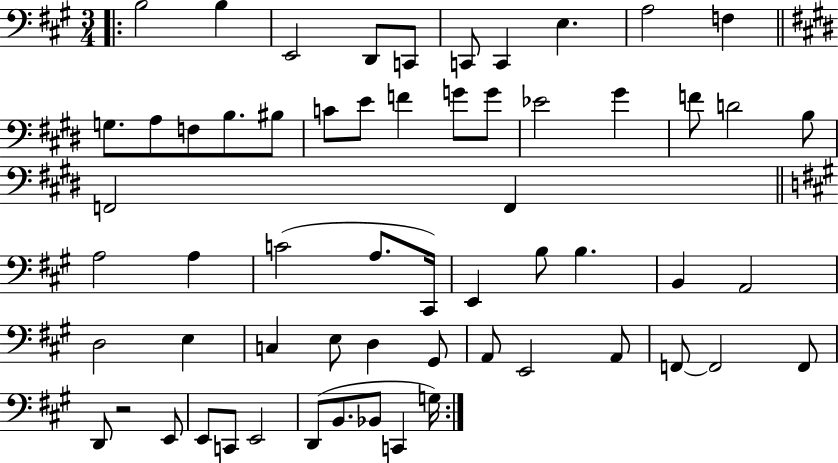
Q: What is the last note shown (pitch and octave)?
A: G3